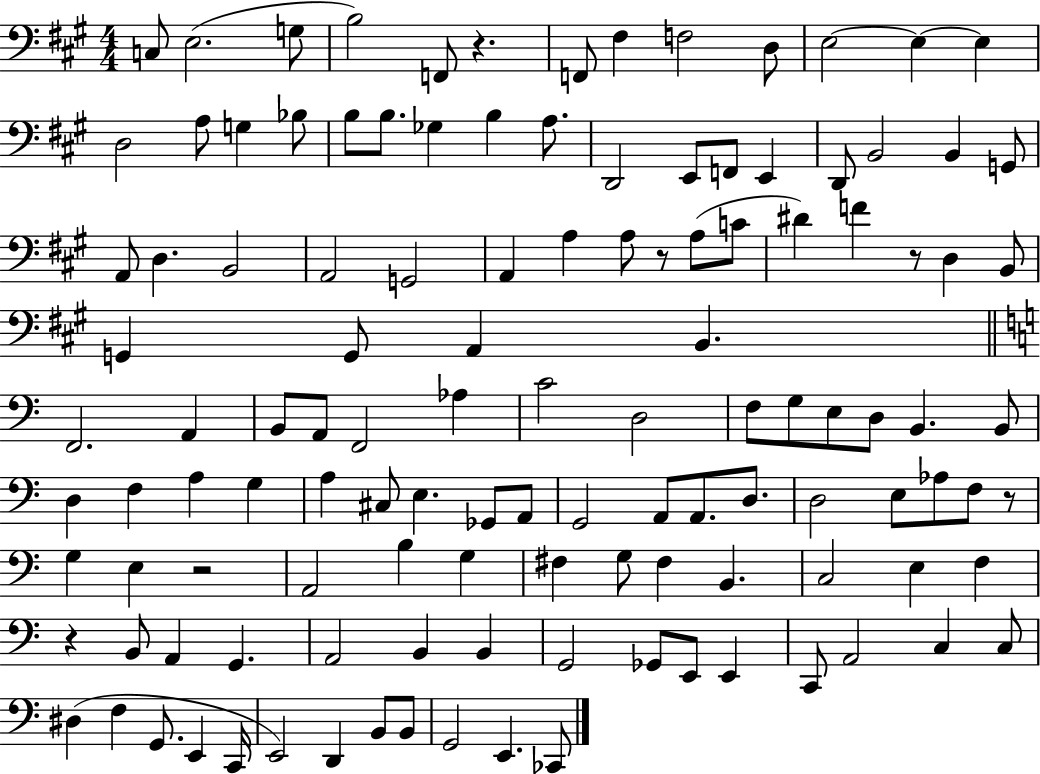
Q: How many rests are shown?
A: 6